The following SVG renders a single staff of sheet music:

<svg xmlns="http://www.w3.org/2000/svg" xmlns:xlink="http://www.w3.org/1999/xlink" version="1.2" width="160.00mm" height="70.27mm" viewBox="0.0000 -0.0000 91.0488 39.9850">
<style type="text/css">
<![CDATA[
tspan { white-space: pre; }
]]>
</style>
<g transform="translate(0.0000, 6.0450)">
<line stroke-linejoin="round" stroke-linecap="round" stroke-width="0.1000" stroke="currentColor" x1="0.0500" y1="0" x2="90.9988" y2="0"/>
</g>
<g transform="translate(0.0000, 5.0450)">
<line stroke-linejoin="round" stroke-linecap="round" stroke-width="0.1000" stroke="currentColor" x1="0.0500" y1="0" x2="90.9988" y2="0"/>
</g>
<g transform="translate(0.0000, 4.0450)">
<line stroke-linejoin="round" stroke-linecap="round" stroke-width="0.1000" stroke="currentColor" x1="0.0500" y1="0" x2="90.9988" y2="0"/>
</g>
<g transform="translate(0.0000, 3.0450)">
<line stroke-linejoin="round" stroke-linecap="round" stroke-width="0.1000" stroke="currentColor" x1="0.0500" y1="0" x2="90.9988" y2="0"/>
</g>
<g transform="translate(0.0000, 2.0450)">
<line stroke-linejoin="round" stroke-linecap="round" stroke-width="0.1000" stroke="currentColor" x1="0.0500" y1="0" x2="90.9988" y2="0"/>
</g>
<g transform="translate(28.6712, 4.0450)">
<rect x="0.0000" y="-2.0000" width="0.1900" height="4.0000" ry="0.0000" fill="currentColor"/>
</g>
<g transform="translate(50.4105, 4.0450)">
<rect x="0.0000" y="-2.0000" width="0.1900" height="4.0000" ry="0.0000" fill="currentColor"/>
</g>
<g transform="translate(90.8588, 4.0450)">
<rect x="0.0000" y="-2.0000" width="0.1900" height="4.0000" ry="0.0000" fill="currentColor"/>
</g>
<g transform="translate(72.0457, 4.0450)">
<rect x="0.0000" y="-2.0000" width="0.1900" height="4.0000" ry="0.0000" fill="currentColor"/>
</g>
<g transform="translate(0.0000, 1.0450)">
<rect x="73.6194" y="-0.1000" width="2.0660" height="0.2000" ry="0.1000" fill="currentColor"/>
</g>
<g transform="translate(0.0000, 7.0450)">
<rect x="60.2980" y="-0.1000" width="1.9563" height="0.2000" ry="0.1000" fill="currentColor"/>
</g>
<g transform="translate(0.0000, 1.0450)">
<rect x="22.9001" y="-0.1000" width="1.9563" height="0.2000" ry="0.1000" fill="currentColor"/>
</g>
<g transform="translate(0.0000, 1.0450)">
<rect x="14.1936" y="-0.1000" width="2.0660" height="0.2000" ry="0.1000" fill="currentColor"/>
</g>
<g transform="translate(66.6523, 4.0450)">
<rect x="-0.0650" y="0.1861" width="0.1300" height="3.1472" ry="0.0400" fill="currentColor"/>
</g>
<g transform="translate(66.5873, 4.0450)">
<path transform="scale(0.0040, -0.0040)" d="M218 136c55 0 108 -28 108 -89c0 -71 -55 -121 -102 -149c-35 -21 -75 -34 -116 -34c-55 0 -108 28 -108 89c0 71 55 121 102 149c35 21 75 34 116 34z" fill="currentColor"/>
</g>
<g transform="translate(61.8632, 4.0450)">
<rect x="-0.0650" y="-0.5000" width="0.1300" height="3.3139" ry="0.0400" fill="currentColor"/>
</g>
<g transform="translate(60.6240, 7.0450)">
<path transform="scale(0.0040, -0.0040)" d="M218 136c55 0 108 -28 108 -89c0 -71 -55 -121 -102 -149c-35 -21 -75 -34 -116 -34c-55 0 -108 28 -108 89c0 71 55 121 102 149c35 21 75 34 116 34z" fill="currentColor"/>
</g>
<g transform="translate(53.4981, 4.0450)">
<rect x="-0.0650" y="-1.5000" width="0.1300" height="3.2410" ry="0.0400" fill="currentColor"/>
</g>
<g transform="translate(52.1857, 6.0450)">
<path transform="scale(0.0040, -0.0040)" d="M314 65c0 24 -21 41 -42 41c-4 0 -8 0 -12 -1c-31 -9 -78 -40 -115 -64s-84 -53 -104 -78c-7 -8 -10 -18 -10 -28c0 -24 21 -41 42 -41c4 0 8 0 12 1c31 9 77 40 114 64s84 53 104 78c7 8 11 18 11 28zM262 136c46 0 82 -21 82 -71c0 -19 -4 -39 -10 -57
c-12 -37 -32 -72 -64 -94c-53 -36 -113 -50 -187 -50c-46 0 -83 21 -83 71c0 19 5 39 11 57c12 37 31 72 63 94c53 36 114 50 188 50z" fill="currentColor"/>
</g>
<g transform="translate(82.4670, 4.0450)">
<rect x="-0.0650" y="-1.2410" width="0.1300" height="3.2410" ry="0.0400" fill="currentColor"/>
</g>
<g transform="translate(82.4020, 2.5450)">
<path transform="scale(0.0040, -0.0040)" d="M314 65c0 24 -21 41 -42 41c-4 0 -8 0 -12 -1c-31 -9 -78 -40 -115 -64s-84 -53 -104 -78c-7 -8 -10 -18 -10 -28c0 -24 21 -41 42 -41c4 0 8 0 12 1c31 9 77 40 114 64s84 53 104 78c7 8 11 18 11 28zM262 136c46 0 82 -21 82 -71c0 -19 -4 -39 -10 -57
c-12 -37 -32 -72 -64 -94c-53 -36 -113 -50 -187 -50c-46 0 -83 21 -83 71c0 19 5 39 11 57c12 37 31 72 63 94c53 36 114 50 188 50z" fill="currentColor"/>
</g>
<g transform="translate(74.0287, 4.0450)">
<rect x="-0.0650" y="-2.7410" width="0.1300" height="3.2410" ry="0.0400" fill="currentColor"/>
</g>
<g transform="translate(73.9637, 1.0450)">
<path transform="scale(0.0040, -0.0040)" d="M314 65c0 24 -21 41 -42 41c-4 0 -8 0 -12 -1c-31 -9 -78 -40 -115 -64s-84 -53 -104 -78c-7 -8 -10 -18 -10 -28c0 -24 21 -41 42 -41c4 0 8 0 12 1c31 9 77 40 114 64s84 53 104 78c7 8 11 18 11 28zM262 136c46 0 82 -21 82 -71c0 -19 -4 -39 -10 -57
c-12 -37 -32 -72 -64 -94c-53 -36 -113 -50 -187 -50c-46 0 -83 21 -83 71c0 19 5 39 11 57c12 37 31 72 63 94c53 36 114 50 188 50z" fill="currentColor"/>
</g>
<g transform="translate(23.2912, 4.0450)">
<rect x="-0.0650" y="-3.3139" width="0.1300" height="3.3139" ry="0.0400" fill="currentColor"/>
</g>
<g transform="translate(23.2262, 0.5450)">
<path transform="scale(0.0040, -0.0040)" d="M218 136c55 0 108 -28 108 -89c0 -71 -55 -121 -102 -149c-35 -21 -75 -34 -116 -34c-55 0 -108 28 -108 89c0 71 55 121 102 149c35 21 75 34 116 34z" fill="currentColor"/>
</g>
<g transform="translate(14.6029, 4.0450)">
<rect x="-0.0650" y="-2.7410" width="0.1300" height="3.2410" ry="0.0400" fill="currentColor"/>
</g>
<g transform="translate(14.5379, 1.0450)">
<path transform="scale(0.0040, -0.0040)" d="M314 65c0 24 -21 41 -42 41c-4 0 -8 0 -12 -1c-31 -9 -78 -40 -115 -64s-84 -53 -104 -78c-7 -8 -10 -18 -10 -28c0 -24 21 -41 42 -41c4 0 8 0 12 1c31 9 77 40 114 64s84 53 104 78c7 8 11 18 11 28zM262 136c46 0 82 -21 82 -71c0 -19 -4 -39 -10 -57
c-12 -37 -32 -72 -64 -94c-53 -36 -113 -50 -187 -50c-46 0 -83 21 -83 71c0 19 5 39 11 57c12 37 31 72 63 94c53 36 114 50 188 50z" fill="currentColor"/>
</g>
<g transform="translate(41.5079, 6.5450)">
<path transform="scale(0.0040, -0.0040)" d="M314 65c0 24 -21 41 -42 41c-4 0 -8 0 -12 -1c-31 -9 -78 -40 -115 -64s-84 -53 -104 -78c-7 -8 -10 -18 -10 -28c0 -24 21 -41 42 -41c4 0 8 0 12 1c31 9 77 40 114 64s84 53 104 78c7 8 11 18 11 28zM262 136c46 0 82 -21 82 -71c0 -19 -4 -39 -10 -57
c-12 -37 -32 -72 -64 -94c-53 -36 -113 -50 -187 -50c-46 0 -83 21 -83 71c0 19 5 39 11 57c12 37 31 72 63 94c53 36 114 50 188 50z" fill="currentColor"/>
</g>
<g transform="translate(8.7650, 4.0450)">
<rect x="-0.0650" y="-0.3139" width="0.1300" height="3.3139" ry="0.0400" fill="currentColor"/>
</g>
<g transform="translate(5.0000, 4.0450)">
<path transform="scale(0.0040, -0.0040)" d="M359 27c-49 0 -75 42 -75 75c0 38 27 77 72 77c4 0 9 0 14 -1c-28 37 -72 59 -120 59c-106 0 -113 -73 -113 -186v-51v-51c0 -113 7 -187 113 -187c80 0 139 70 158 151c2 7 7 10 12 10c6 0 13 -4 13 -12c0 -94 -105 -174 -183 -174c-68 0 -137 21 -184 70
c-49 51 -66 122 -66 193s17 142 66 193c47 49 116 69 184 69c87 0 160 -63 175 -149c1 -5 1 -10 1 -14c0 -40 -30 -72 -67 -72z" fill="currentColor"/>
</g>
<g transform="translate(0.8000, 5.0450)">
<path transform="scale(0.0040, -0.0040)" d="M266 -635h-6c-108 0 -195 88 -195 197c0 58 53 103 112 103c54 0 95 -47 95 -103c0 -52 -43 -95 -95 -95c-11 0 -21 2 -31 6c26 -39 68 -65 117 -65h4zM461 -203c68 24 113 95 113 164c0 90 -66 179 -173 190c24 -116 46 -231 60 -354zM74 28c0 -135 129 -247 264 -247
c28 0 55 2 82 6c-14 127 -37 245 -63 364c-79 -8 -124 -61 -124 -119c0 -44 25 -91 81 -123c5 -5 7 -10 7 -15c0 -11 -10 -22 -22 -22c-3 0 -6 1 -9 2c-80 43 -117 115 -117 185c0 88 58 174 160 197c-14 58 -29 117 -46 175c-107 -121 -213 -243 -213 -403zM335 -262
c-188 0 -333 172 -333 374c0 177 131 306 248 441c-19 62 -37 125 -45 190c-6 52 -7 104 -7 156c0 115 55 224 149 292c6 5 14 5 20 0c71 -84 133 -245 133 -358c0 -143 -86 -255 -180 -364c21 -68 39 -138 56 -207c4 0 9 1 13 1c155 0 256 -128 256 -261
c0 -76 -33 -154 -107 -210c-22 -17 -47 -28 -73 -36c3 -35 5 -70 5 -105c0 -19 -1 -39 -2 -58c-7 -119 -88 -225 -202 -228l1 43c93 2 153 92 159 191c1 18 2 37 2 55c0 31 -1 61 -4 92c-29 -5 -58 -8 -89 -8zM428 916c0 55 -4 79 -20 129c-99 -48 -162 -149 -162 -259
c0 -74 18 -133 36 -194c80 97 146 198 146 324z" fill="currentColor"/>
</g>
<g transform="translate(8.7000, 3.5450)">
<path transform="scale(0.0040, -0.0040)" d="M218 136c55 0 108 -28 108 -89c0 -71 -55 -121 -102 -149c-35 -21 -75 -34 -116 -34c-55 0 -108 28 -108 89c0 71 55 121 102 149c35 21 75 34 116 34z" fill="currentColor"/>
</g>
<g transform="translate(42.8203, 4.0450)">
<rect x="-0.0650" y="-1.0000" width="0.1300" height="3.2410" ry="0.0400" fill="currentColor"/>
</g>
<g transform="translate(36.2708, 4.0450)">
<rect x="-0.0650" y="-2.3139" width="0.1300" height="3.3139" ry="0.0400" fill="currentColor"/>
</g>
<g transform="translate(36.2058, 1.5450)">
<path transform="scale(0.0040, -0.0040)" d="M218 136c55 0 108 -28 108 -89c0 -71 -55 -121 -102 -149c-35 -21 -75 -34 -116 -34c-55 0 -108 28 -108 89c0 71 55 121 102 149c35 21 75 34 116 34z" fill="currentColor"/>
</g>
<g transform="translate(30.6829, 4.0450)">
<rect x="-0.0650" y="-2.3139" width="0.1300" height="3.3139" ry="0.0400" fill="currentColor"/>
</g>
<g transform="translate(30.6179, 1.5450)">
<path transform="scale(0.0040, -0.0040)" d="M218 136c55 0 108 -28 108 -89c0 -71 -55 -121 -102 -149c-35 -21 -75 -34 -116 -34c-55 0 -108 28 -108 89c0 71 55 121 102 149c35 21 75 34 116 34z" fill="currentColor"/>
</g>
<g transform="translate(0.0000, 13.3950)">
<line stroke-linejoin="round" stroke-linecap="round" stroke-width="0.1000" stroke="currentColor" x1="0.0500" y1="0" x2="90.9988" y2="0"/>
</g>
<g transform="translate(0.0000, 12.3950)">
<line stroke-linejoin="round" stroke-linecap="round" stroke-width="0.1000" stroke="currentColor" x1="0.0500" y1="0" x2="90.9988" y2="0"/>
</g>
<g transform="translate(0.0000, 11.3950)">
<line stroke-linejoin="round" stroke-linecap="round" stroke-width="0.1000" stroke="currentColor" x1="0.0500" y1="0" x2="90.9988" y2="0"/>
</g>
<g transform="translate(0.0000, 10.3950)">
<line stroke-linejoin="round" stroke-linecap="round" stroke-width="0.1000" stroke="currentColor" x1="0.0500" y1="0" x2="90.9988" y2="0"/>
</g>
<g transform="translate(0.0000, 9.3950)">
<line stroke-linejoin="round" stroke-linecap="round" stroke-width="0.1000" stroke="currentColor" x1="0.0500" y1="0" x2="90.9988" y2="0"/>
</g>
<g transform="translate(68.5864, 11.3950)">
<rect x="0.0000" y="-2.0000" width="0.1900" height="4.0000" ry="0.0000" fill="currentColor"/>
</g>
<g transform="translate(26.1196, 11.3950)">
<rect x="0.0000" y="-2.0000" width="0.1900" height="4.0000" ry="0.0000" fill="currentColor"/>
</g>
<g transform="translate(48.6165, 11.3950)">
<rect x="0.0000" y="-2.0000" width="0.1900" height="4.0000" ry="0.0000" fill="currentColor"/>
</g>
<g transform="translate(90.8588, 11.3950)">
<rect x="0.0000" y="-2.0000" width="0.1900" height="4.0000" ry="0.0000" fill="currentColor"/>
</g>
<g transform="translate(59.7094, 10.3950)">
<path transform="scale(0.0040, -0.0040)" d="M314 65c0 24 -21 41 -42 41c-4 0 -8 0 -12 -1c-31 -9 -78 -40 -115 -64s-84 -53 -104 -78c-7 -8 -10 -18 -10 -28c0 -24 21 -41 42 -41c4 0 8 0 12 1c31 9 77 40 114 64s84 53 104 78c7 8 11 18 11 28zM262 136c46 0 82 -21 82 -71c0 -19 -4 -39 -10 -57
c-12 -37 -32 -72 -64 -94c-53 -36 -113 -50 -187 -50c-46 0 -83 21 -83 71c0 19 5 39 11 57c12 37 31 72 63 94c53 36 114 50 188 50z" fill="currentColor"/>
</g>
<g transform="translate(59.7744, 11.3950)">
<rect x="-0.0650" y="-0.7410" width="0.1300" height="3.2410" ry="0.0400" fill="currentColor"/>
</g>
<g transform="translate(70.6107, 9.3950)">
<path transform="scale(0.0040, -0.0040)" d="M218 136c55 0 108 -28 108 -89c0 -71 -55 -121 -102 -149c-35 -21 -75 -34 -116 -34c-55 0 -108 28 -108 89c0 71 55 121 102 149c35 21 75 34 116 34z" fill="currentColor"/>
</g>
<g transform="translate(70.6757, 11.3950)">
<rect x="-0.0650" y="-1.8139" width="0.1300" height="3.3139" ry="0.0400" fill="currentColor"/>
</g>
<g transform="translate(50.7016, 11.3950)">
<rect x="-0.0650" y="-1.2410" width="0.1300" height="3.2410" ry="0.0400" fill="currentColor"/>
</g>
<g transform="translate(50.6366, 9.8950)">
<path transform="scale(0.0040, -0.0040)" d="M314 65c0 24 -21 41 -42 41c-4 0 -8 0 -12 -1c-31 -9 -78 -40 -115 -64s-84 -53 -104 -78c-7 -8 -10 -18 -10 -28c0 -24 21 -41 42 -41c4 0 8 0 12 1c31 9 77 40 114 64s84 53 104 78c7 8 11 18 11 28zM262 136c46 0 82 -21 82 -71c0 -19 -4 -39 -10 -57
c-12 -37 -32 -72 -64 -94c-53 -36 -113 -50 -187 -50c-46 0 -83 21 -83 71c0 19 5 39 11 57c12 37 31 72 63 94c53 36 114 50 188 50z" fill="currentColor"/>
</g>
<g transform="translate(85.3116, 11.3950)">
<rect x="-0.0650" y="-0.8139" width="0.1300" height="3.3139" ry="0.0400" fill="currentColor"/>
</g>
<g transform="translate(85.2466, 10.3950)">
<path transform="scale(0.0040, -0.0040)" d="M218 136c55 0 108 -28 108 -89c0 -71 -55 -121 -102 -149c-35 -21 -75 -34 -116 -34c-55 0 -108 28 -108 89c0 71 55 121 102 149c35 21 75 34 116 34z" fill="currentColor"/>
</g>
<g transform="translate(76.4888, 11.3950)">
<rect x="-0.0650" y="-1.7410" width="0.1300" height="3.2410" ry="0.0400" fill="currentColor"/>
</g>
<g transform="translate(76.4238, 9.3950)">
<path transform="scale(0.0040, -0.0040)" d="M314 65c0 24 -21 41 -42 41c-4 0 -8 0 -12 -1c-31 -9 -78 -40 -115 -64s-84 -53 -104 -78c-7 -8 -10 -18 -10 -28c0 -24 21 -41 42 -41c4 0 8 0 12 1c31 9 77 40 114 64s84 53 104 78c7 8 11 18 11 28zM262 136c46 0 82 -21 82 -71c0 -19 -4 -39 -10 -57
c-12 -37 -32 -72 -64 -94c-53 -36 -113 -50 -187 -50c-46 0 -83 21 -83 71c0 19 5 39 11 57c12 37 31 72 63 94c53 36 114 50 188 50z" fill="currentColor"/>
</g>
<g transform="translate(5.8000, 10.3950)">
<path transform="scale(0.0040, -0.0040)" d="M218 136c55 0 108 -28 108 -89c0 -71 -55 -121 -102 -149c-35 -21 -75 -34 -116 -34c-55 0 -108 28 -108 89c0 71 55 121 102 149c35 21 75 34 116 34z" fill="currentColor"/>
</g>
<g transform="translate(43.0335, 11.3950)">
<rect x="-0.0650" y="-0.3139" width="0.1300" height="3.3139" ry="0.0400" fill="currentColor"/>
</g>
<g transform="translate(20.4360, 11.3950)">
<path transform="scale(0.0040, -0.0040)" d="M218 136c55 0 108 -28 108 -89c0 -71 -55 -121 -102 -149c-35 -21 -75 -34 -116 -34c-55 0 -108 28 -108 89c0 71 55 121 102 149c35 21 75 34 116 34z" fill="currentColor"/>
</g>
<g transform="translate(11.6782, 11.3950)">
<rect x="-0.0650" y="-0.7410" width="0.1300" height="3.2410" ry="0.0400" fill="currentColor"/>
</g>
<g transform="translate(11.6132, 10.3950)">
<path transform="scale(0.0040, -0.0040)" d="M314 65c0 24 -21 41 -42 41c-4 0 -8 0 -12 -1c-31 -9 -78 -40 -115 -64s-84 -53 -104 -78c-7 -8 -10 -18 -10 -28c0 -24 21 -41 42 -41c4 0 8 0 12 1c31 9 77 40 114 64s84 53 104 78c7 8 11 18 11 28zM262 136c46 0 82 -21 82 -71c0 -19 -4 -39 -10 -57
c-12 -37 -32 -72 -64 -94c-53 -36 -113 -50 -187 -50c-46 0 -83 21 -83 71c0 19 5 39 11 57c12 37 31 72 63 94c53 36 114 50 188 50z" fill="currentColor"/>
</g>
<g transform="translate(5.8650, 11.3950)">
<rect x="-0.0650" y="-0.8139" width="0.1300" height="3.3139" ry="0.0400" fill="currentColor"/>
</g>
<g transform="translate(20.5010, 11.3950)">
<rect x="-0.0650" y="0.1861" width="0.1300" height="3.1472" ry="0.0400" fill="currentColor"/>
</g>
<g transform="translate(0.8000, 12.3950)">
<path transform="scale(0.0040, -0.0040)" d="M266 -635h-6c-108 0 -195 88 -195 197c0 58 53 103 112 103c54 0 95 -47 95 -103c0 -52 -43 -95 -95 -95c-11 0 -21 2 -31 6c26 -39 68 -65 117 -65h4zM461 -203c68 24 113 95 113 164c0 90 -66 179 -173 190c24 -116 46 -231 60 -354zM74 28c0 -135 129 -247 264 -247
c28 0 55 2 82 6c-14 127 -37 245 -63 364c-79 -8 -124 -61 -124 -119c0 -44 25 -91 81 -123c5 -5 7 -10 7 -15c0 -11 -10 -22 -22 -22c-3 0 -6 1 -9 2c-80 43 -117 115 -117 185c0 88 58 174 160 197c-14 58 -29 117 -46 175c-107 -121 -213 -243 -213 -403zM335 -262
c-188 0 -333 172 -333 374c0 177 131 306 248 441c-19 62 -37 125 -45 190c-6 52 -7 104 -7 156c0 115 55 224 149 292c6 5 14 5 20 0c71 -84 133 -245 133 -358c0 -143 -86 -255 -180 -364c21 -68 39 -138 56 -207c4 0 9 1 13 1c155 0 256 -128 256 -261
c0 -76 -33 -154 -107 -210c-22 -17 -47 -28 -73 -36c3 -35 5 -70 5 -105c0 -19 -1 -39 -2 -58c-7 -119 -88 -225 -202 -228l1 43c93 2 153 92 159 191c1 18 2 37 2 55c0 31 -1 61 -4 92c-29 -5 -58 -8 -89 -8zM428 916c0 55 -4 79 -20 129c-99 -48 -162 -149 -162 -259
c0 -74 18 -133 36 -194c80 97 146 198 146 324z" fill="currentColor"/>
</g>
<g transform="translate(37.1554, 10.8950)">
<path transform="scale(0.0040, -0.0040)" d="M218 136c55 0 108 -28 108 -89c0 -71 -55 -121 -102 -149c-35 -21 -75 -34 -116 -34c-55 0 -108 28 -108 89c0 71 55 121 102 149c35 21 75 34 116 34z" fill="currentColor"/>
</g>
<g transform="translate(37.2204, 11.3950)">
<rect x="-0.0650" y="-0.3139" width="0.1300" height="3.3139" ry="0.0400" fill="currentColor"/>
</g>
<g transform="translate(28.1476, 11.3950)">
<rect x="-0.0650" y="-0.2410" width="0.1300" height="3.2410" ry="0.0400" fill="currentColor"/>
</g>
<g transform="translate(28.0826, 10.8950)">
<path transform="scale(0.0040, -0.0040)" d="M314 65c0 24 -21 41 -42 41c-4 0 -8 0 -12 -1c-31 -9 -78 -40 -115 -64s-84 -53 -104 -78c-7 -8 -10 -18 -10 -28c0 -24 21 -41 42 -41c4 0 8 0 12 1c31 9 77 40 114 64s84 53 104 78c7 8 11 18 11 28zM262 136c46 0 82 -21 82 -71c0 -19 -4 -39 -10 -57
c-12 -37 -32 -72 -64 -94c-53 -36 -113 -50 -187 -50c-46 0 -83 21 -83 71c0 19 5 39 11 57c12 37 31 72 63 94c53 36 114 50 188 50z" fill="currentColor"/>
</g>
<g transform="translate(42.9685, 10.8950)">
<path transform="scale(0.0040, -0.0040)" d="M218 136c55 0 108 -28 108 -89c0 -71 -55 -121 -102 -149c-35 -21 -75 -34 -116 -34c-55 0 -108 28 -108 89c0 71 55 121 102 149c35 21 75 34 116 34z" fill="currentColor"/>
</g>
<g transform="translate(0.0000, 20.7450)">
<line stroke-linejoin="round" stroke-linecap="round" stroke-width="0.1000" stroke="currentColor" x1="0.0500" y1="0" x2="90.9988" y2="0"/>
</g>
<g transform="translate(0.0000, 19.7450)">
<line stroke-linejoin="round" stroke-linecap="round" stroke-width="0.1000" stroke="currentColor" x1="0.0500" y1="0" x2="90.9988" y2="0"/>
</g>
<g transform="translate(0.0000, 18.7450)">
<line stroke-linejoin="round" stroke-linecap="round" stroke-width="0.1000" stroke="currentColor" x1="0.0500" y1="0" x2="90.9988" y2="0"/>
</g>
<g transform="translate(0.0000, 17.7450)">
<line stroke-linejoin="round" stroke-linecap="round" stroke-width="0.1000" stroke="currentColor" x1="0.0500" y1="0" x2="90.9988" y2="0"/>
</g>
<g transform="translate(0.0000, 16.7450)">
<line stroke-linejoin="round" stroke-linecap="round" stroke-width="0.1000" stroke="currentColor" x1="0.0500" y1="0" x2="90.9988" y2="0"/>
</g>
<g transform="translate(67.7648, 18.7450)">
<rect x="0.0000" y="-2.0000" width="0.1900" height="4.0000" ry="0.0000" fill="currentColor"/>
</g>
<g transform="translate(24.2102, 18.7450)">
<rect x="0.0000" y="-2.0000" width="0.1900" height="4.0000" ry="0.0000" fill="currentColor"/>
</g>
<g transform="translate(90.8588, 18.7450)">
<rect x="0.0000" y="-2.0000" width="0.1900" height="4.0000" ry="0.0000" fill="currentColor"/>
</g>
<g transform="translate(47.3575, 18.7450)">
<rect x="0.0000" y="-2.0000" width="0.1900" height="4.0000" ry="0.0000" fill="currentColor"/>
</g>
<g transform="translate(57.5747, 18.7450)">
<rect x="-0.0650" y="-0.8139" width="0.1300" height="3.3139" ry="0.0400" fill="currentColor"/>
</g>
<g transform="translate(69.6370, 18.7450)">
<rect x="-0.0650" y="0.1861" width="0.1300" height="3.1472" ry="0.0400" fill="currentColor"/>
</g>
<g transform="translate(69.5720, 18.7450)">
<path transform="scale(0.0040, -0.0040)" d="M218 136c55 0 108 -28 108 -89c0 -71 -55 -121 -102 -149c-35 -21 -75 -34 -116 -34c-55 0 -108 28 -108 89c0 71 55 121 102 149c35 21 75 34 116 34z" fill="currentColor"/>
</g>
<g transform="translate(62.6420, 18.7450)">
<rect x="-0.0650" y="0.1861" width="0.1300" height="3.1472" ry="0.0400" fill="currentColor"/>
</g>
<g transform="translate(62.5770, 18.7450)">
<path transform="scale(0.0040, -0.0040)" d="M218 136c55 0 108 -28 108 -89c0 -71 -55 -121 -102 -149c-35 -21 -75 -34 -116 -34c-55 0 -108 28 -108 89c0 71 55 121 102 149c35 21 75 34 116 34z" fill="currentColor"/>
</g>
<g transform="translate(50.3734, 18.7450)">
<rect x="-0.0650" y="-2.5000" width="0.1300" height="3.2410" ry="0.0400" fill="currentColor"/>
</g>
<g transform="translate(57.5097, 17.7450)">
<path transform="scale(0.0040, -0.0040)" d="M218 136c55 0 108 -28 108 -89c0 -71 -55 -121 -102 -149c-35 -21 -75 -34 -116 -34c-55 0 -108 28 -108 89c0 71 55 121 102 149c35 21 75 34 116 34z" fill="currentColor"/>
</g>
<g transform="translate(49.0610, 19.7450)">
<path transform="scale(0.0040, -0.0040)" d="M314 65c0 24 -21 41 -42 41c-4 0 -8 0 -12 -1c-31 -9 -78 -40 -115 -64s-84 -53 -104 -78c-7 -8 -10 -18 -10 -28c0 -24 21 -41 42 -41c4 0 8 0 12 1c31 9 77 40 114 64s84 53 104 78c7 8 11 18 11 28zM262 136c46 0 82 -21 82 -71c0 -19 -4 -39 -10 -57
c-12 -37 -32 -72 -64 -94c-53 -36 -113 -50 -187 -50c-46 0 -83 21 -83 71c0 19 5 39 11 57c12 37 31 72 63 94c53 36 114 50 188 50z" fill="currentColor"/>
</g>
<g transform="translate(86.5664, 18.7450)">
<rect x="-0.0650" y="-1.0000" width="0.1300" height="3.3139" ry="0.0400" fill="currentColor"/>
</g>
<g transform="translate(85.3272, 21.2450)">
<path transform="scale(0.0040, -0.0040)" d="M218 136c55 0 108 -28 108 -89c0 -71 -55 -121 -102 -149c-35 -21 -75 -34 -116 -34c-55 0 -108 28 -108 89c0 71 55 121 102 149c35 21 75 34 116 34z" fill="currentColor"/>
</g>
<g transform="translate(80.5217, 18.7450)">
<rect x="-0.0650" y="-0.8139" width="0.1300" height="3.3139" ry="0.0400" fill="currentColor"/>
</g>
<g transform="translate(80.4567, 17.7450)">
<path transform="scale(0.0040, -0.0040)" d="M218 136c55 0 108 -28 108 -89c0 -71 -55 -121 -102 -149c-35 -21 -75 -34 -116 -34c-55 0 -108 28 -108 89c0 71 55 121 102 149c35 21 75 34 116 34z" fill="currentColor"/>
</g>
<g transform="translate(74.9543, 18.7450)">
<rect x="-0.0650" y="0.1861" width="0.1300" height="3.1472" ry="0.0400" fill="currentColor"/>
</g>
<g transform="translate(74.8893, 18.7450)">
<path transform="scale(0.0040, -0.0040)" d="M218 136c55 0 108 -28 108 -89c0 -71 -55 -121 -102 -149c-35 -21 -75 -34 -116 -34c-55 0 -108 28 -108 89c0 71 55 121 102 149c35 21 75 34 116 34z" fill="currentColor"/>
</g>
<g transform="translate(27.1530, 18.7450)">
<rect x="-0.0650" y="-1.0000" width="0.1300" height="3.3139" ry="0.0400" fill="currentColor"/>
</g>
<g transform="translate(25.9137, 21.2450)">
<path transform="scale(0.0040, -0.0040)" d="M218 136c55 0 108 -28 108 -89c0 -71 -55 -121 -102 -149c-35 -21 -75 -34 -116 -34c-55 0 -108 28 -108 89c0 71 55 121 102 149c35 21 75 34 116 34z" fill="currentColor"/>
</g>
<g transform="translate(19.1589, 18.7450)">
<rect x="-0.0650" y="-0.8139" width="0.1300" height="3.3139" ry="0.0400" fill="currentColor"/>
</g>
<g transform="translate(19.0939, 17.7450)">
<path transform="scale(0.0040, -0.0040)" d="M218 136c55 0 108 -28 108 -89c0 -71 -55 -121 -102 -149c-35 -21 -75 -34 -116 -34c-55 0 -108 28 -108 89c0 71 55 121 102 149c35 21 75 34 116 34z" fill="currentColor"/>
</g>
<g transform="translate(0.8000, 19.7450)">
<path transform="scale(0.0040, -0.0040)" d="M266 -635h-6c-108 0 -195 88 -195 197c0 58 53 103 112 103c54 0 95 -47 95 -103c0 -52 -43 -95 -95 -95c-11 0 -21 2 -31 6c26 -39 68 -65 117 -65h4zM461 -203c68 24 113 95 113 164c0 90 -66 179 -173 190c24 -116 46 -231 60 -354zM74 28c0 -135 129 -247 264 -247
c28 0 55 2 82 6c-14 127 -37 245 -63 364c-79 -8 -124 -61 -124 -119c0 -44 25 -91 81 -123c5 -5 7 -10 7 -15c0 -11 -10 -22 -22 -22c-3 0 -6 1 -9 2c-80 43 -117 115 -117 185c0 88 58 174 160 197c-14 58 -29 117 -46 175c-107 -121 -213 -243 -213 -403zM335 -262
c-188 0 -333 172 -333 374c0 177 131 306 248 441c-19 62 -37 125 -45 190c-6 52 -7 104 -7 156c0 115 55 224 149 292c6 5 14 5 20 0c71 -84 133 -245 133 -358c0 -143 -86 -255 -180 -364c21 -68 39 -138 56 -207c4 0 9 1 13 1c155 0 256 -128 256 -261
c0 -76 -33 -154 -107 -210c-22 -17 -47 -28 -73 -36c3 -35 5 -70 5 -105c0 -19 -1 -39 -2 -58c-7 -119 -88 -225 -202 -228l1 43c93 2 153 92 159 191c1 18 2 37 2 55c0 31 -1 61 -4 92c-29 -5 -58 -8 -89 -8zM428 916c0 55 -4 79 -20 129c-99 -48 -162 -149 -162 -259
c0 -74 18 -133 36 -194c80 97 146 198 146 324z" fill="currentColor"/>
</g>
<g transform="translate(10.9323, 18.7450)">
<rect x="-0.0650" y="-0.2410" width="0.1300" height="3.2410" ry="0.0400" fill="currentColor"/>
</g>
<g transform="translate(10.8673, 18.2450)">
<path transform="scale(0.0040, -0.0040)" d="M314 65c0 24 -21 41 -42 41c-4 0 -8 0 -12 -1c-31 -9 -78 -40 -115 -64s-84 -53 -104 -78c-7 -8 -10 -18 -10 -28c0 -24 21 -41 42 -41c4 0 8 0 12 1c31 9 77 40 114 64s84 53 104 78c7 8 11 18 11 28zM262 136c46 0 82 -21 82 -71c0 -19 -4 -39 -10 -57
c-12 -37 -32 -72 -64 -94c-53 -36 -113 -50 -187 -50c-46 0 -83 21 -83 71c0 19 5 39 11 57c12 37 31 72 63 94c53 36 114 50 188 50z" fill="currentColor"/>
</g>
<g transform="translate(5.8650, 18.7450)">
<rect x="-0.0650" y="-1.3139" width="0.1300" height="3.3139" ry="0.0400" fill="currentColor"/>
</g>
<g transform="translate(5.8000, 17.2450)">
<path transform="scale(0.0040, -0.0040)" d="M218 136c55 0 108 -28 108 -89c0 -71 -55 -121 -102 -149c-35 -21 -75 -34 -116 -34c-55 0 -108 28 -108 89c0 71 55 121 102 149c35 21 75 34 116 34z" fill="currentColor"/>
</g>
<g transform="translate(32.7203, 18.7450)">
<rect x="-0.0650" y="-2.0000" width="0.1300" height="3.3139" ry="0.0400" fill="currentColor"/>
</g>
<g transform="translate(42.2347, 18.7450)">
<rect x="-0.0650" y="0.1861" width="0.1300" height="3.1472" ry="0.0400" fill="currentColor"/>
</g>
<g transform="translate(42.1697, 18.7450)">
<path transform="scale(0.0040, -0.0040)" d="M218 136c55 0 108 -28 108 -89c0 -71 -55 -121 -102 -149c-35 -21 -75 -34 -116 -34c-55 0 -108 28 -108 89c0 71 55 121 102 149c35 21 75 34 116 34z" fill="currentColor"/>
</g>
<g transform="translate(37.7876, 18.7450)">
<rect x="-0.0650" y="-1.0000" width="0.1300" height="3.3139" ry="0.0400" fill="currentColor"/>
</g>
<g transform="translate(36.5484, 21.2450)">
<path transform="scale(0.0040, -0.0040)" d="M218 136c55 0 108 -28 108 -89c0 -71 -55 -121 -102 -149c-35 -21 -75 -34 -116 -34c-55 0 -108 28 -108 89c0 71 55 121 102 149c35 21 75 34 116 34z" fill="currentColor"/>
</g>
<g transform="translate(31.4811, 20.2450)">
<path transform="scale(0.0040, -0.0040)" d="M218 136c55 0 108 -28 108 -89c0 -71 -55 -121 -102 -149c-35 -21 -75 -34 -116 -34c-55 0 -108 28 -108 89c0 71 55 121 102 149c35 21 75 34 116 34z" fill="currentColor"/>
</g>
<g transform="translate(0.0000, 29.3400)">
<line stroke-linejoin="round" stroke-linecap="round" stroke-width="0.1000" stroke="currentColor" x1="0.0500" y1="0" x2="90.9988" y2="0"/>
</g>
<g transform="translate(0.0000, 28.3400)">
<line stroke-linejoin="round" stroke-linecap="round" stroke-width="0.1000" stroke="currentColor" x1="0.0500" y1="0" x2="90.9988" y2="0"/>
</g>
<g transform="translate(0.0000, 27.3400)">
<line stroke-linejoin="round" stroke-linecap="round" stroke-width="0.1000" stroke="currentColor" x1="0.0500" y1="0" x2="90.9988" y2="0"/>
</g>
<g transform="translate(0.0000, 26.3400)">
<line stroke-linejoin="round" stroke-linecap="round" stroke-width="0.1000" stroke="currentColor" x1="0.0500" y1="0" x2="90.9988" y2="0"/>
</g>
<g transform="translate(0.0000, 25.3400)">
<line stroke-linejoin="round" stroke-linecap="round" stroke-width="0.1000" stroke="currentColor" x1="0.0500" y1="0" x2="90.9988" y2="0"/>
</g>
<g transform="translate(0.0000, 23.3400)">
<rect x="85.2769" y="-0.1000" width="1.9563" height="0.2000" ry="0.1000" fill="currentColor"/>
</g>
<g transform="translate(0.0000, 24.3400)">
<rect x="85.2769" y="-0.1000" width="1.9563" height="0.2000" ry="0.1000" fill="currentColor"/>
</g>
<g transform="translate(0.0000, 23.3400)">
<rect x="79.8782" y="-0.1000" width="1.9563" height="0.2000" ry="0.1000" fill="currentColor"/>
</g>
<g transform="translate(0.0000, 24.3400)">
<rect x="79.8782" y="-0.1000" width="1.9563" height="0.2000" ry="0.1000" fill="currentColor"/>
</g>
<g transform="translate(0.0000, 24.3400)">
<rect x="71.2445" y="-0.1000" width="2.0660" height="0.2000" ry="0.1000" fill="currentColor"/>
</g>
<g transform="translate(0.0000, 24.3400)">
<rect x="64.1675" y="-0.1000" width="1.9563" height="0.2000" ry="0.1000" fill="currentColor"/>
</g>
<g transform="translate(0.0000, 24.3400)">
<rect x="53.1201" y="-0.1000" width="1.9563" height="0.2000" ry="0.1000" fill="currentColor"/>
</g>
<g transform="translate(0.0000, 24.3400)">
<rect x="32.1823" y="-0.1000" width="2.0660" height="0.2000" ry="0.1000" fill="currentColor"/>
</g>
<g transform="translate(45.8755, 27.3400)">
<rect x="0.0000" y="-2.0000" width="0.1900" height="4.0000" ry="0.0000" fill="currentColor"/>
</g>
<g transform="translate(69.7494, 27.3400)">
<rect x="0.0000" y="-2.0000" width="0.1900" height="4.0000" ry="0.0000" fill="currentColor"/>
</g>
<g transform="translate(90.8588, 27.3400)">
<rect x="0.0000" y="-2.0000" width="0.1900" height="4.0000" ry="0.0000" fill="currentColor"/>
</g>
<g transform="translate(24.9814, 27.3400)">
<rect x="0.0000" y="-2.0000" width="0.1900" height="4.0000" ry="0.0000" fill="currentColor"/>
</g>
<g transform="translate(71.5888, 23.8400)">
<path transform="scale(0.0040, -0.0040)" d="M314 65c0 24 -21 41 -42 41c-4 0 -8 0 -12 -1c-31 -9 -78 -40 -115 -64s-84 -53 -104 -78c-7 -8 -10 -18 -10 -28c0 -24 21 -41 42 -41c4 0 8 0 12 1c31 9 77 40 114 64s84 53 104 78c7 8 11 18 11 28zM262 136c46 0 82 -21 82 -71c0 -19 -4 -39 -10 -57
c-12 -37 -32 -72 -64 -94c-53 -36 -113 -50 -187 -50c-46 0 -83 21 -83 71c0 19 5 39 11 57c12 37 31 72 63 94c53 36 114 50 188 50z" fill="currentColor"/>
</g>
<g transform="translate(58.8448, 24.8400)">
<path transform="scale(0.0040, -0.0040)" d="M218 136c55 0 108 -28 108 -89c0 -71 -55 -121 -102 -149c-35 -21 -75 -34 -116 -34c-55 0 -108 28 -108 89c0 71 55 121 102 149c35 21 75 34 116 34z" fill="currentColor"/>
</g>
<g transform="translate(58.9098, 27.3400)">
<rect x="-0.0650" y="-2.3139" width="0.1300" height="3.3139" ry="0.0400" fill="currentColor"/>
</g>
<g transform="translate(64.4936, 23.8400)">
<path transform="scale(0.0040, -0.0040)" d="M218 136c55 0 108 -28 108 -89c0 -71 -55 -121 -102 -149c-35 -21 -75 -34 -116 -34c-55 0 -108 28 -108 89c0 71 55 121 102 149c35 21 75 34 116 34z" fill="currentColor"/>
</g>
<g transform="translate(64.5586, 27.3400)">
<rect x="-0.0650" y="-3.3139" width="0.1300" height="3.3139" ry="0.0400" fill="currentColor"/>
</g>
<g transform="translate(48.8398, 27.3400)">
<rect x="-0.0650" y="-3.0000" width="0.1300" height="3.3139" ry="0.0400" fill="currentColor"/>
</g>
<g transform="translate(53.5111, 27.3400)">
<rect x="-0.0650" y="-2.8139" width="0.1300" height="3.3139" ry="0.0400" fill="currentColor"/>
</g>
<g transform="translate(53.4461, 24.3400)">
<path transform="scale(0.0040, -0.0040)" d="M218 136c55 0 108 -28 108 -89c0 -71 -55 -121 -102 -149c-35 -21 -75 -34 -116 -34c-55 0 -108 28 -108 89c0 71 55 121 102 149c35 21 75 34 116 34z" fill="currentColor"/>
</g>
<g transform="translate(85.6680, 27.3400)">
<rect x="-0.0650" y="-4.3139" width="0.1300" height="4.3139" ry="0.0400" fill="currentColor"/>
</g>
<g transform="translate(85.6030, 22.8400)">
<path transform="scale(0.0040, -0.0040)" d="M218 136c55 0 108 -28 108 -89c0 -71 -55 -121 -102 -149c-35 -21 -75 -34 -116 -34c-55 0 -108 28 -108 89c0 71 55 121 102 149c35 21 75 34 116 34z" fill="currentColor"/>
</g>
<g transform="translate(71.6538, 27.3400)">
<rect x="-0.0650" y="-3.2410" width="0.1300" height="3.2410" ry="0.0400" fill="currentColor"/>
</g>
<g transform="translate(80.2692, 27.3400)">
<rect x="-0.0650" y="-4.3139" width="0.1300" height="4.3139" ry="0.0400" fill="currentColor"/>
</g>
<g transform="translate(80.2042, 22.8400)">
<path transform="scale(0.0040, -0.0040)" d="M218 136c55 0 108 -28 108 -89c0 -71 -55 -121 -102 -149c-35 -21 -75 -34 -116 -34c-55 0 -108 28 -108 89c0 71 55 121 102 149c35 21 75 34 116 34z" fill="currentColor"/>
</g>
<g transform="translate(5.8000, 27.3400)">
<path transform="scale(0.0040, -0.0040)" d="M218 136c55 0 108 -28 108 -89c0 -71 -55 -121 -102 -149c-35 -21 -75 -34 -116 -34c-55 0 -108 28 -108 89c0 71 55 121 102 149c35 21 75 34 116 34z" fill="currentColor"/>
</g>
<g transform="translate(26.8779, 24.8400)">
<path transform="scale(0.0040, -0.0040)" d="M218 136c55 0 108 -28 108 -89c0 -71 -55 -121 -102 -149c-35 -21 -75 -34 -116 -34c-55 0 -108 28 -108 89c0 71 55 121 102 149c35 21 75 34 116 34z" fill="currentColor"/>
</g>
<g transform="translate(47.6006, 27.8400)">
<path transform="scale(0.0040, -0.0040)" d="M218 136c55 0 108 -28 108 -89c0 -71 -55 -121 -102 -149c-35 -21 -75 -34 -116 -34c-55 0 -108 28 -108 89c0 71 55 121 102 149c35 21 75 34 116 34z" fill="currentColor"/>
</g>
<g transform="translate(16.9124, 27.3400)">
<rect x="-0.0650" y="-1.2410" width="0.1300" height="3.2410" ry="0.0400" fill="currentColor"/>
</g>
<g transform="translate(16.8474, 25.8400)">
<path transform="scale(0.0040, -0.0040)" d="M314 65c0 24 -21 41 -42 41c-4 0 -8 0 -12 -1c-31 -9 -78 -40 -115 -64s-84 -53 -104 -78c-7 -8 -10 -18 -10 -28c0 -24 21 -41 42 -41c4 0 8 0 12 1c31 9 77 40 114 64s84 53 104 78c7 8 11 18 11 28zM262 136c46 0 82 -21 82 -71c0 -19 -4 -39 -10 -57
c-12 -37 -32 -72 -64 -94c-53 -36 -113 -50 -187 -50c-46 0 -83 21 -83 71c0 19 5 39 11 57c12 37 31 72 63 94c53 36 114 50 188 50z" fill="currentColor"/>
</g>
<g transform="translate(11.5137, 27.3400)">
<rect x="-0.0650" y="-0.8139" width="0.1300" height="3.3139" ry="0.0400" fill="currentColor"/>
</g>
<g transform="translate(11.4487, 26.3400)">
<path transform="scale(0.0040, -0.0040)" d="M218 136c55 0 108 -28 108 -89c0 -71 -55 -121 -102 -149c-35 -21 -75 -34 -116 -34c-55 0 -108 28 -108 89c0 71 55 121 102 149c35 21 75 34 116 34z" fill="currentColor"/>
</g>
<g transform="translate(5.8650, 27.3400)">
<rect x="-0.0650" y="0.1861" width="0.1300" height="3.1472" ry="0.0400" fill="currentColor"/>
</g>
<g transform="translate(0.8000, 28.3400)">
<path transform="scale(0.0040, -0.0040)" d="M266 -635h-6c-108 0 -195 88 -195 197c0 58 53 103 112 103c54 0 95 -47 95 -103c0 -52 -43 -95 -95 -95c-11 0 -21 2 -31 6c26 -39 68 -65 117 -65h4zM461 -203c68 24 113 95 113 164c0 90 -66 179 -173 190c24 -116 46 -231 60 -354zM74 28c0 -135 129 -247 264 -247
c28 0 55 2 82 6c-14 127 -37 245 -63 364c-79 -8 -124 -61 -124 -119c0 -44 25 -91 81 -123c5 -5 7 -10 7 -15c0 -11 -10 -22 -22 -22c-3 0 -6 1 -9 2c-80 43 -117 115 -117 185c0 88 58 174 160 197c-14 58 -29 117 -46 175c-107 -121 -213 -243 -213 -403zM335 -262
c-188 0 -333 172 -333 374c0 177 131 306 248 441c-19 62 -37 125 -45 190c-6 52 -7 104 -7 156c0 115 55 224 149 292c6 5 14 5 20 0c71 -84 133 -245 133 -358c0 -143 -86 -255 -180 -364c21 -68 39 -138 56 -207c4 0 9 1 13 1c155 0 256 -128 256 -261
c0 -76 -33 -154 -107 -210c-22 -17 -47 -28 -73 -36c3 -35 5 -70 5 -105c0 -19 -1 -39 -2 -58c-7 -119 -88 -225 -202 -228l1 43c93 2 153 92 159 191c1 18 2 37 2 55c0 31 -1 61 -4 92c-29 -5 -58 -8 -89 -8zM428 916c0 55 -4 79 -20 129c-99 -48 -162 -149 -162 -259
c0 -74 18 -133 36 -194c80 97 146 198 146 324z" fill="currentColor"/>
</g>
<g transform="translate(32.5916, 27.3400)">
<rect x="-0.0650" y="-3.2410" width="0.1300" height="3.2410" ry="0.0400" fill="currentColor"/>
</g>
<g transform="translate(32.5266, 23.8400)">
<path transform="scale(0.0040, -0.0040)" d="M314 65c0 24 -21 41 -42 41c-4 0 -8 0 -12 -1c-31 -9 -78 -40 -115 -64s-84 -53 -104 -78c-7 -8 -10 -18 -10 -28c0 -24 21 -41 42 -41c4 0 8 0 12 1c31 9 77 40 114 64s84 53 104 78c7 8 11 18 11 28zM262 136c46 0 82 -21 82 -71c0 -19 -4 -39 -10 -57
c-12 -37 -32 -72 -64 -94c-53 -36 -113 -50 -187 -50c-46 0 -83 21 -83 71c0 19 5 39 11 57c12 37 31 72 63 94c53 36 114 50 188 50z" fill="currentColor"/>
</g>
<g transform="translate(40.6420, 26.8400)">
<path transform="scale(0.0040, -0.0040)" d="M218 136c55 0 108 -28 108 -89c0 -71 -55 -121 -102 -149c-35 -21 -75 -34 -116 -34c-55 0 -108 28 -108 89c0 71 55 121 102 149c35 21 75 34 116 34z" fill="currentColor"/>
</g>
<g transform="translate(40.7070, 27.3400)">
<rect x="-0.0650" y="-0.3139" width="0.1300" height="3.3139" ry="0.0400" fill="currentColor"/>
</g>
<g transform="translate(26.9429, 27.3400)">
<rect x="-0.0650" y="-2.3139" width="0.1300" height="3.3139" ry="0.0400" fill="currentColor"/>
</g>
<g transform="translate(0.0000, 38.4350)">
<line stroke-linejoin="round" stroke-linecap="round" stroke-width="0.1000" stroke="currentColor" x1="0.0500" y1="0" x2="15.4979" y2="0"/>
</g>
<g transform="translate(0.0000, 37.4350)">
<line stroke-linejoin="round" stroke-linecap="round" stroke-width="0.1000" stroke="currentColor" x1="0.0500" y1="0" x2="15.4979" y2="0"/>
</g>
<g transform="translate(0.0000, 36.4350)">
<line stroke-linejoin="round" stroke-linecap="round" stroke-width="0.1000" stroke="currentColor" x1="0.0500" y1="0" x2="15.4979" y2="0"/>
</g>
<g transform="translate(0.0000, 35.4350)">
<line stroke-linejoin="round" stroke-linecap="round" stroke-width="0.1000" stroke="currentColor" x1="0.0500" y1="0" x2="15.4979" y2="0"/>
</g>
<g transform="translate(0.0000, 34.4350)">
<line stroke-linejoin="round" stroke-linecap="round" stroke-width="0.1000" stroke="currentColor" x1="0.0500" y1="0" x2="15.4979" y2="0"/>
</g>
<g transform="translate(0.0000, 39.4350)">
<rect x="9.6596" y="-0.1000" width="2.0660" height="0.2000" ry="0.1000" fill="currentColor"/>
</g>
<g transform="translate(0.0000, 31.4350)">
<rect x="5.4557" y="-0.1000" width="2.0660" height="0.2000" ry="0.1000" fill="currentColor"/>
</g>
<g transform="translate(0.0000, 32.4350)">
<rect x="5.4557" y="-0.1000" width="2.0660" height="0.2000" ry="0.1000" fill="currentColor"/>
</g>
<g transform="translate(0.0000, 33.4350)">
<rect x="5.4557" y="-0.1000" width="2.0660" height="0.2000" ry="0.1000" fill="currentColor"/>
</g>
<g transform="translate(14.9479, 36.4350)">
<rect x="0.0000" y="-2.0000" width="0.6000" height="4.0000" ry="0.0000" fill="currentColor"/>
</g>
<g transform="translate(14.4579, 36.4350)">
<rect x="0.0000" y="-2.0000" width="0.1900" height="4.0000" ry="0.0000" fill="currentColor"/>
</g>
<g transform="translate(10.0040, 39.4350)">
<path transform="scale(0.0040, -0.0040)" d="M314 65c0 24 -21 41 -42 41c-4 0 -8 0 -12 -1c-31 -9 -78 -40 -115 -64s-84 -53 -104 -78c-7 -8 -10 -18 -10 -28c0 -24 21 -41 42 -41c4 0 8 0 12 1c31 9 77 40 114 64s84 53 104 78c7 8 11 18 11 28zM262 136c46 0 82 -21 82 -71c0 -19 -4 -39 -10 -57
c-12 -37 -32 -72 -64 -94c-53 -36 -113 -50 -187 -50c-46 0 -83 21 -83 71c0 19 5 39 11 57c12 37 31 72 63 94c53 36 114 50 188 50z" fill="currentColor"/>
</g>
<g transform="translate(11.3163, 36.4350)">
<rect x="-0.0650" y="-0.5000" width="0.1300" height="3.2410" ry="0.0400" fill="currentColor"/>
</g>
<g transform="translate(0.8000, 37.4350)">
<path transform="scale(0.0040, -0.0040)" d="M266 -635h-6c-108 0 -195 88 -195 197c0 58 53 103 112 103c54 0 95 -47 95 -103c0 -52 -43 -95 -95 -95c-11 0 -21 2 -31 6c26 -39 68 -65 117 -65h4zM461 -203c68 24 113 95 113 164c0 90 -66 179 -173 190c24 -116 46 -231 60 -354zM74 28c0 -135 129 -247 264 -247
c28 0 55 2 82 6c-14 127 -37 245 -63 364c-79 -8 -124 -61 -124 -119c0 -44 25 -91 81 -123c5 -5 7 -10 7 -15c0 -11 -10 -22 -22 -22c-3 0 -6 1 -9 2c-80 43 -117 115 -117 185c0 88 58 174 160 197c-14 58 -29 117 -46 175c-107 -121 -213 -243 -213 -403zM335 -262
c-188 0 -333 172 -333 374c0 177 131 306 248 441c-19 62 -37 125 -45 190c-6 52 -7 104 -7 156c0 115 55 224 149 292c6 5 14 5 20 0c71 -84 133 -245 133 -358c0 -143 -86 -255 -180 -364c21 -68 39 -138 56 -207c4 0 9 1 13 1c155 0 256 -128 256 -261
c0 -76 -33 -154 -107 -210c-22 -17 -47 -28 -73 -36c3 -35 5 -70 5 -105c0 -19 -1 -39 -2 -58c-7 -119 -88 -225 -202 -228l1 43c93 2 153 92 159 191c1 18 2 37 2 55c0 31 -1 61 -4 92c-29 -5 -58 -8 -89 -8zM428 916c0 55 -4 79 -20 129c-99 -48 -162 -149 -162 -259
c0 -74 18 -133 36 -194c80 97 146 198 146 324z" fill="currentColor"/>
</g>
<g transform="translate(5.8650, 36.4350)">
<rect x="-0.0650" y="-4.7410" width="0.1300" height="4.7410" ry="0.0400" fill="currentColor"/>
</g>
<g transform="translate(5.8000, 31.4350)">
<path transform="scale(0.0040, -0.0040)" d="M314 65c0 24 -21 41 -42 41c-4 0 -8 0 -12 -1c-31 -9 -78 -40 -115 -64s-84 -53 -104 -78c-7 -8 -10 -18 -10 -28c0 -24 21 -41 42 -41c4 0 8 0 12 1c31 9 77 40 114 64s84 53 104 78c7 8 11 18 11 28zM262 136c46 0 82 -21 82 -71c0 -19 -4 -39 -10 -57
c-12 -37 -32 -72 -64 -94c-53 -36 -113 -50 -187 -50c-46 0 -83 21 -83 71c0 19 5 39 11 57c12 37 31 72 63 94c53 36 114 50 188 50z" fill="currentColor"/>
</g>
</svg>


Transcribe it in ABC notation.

X:1
T:
M:C
L:1/8
K:C
c2 a4 b2 | g2 g2 D4 | E4 C2 B2 | a4 e4 |
d2 d4 B2 | c4 c2 c2 | e4 d4 | f2 f4 d2 |
e2 c4 d2 | D2 F2 D2 B2 | G4 d2 B2 | B2 B2 d2 D2 |
B2 d2 e4 | g2 b4 c2 | A2 a2 g2 b2 | b4 d'2 d'2 |
e'4 C4 |]